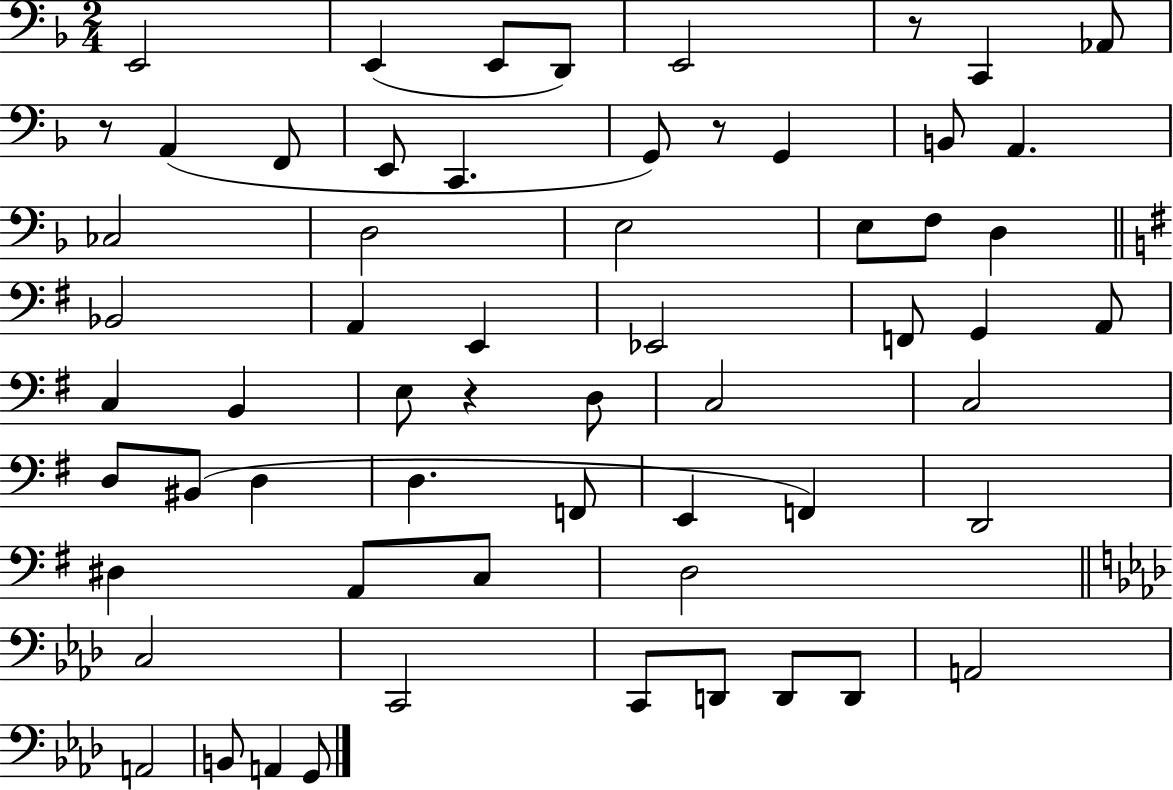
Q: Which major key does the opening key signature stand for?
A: F major